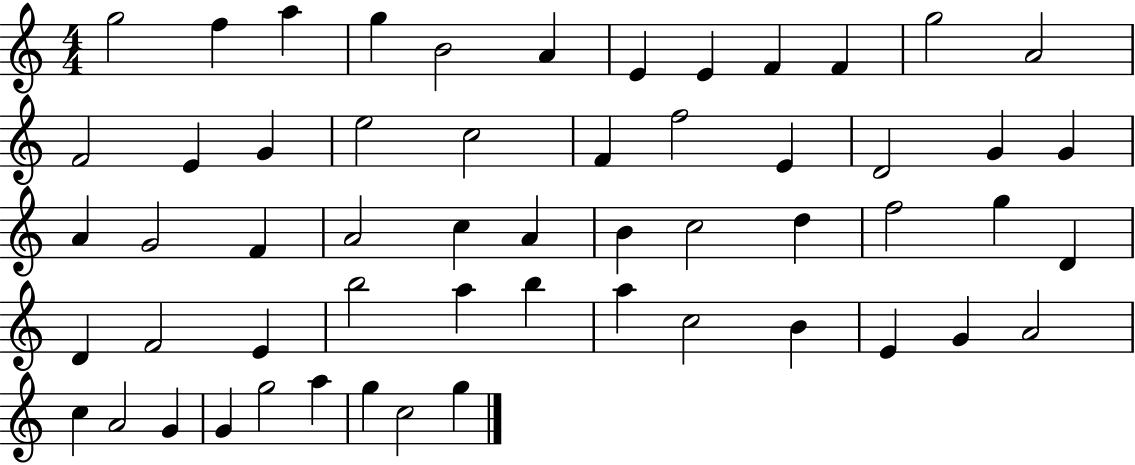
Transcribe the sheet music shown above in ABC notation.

X:1
T:
M:4/4
L:1/8
K:C
g4 f2 a2 | g2 B4 A2 | E2 E2 F2 F2 | g4 A4 |
F4 E2 G2 | e4 c4 | F2 f4 E2 | D4 G2 G2 |
A2 G4 F2 | A4 c2 A2 | B2 c4 d2 | f4 g2 D2 |
D2 F4 E2 | b4 a2 b2 | a2 c4 B2 | E2 G2 A4 |
c2 A4 G2 | G2 g4 a2 | g2 c4 g2 |]